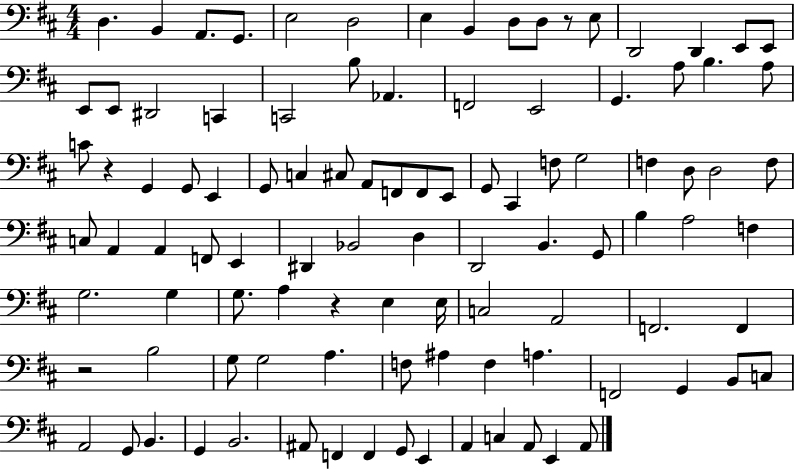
{
  \clef bass
  \numericTimeSignature
  \time 4/4
  \key d \major
  d4. b,4 a,8. g,8. | e2 d2 | e4 b,4 d8 d8 r8 e8 | d,2 d,4 e,8 e,8 | \break e,8 e,8 dis,2 c,4 | c,2 b8 aes,4. | f,2 e,2 | g,4. a8 b4. a8 | \break c'8 r4 g,4 g,8 e,4 | g,8 c4 cis8 a,8 f,8 f,8 e,8 | g,8 cis,4 f8 g2 | f4 d8 d2 f8 | \break c8 a,4 a,4 f,8 e,4 | dis,4 bes,2 d4 | d,2 b,4. g,8 | b4 a2 f4 | \break g2. g4 | g8. a4 r4 e4 e16 | c2 a,2 | f,2. f,4 | \break r2 b2 | g8 g2 a4. | f8 ais4 f4 a4. | f,2 g,4 b,8 c8 | \break a,2 g,8 b,4. | g,4 b,2. | ais,8 f,4 f,4 g,8 e,4 | a,4 c4 a,8 e,4 a,8 | \break \bar "|."
}